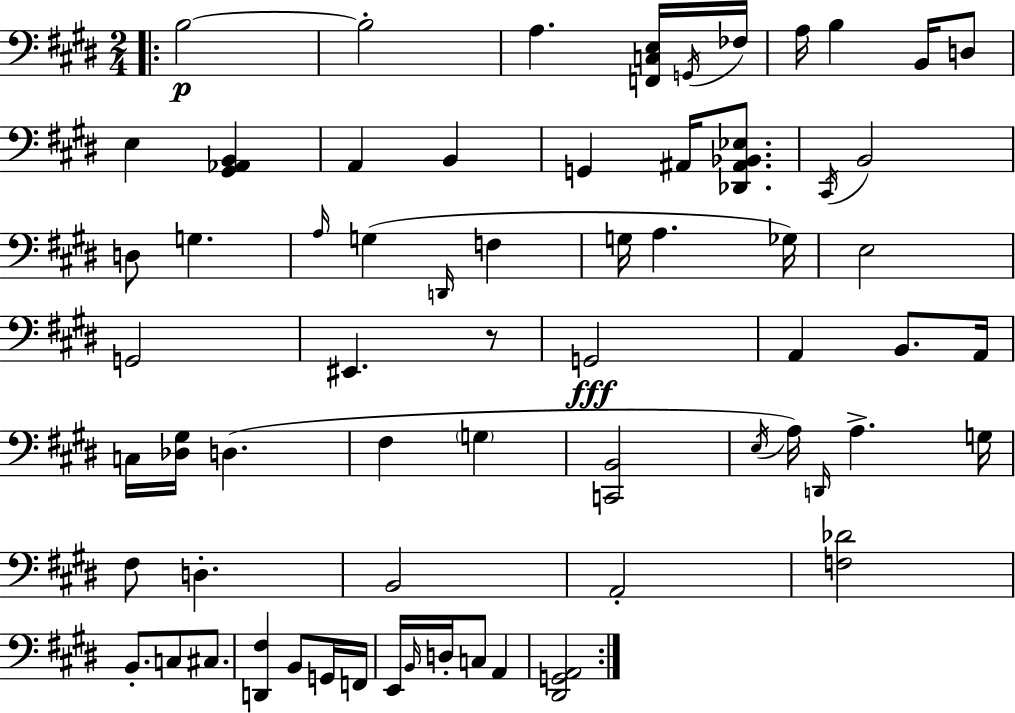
{
  \clef bass
  \numericTimeSignature
  \time 2/4
  \key e \major
  \repeat volta 2 { \bar ".|:" b2~\p | b2-. | a4. <f, c e>16 \acciaccatura { g,16 } fes16 | a16 b4 b,16 d8 | \break e4 <gis, aes, b,>4 | a,4 b,4 | g,4 ais,16 <des, ais, bes, ees>8. | \acciaccatura { cis,16 } b,2 | \break d8 g4. | \grace { a16 } g4( \grace { d,16 } f4 | g16 a4. ges16) | e2 | \break g,2 | eis,4. r8 | g,2\fff | a,4 b,8. a,16 | \break c16 <des gis>16 d4.( | fis4 \parenthesize g4 | <c, b,>2 | \acciaccatura { e16 } a16) \grace { d,16 } a4.-> g16 | \break fis8 d4.-. | b,2 | a,2-. | <f des'>2 | \break b,8.-. c8 cis8. | <d, fis>4 b,8 g,16 f,16 | e,16 \grace { b,16 } d16-. c8 a,4 | <dis, g, a,>2 | \break }
}